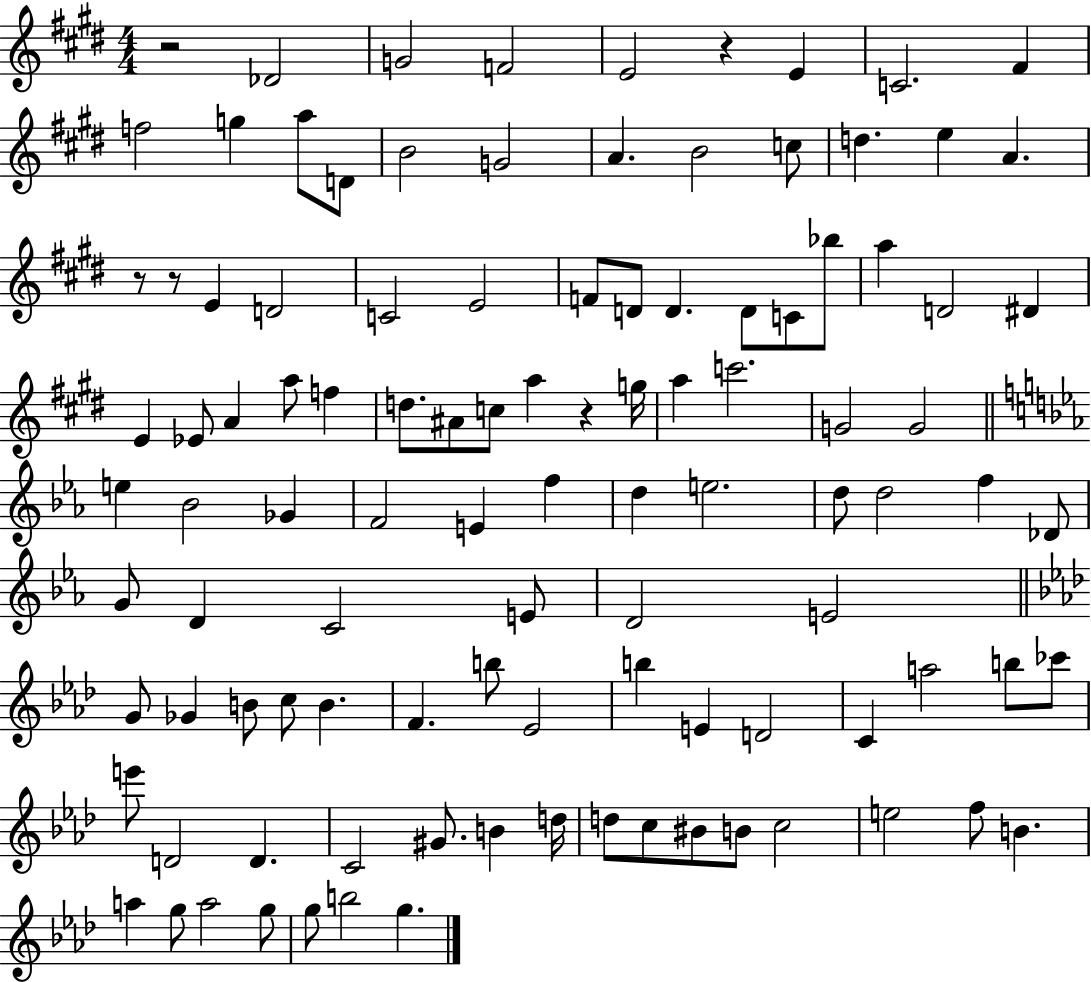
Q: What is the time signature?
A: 4/4